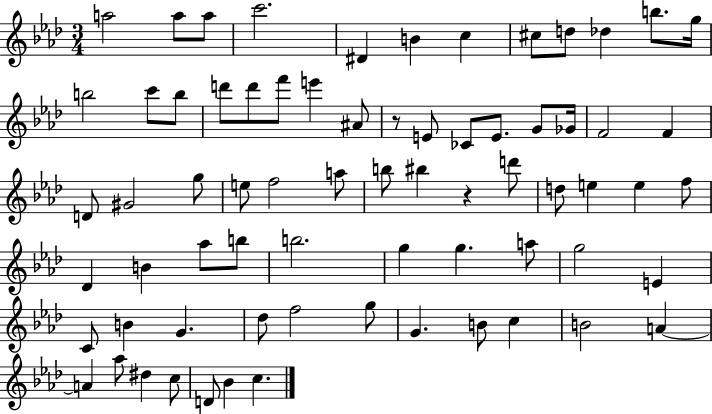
X:1
T:
M:3/4
L:1/8
K:Ab
=a4 =a =a | c'6 | ^D2 =B2 c2 | ^c =d _d2 =b3/2 g/2 |
=b4 c' =b | =d' =d' f' =e'2 ^A | z =E _C =E3/2 G _G/2 | F4 F2 |
=D ^G4 =g | =e f4 =a | =b ^b2 z2 =d' | =d =e2 =e2 f |
D2 =B2 a =b | =b6 | g2 g3 =a | g4 =E2 |
C =B2 G3 | d f4 g | G3 =B c2 | =B4 =A2- |
=A2 _a ^d2 c | =D B2 c3 |]